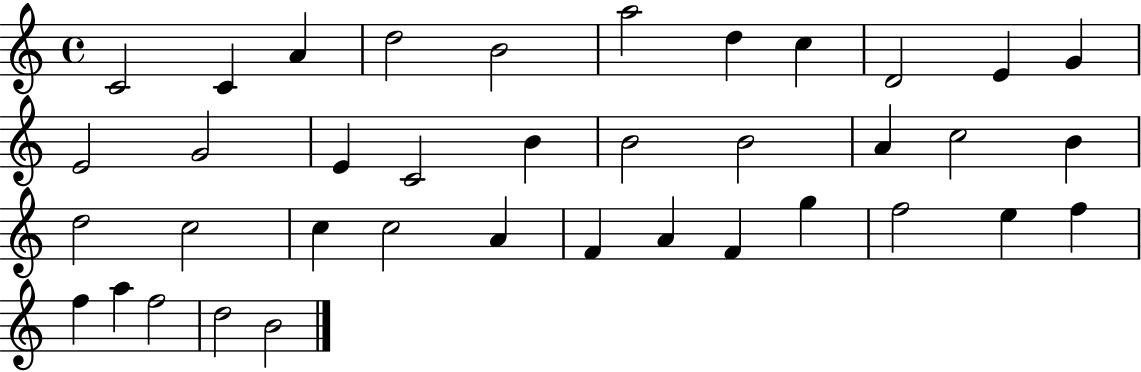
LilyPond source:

{
  \clef treble
  \time 4/4
  \defaultTimeSignature
  \key c \major
  c'2 c'4 a'4 | d''2 b'2 | a''2 d''4 c''4 | d'2 e'4 g'4 | \break e'2 g'2 | e'4 c'2 b'4 | b'2 b'2 | a'4 c''2 b'4 | \break d''2 c''2 | c''4 c''2 a'4 | f'4 a'4 f'4 g''4 | f''2 e''4 f''4 | \break f''4 a''4 f''2 | d''2 b'2 | \bar "|."
}